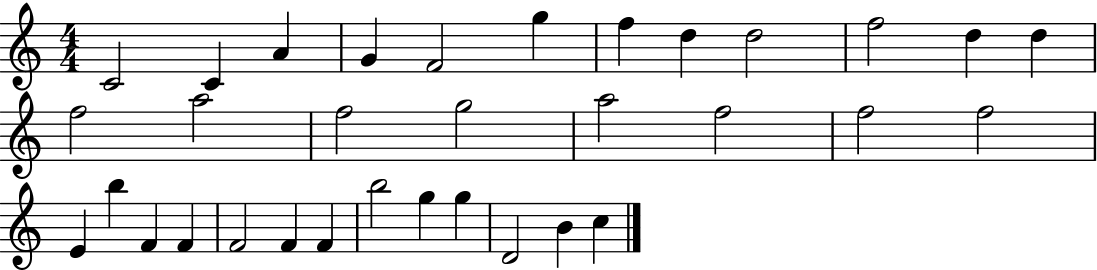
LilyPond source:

{
  \clef treble
  \numericTimeSignature
  \time 4/4
  \key c \major
  c'2 c'4 a'4 | g'4 f'2 g''4 | f''4 d''4 d''2 | f''2 d''4 d''4 | \break f''2 a''2 | f''2 g''2 | a''2 f''2 | f''2 f''2 | \break e'4 b''4 f'4 f'4 | f'2 f'4 f'4 | b''2 g''4 g''4 | d'2 b'4 c''4 | \break \bar "|."
}